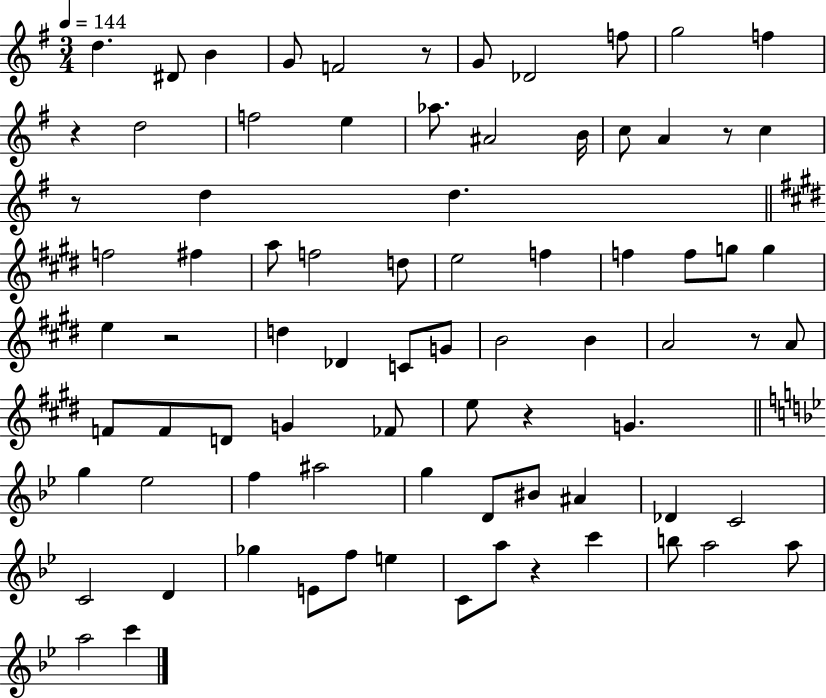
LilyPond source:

{
  \clef treble
  \numericTimeSignature
  \time 3/4
  \key g \major
  \tempo 4 = 144
  d''4. dis'8 b'4 | g'8 f'2 r8 | g'8 des'2 f''8 | g''2 f''4 | \break r4 d''2 | f''2 e''4 | aes''8. ais'2 b'16 | c''8 a'4 r8 c''4 | \break r8 d''4 d''4. | \bar "||" \break \key e \major f''2 fis''4 | a''8 f''2 d''8 | e''2 f''4 | f''4 f''8 g''8 g''4 | \break e''4 r2 | d''4 des'4 c'8 g'8 | b'2 b'4 | a'2 r8 a'8 | \break f'8 f'8 d'8 g'4 fes'8 | e''8 r4 g'4. | \bar "||" \break \key bes \major g''4 ees''2 | f''4 ais''2 | g''4 d'8 bis'8 ais'4 | des'4 c'2 | \break c'2 d'4 | ges''4 e'8 f''8 e''4 | c'8 a''8 r4 c'''4 | b''8 a''2 a''8 | \break a''2 c'''4 | \bar "|."
}